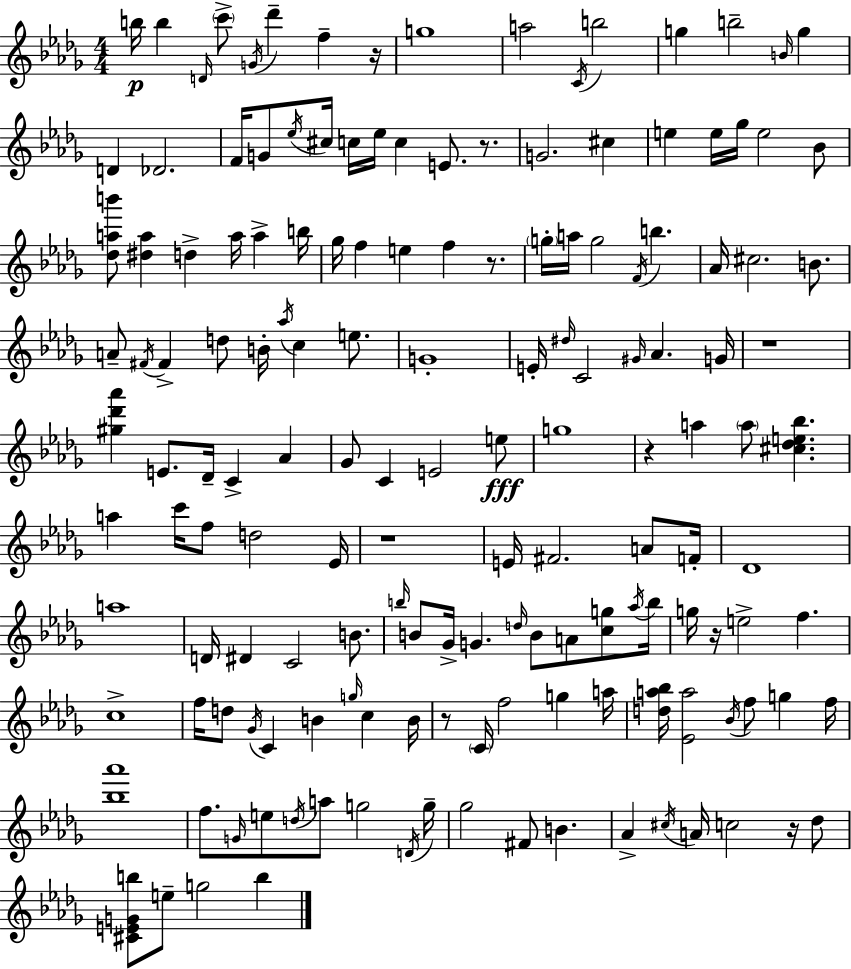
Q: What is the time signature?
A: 4/4